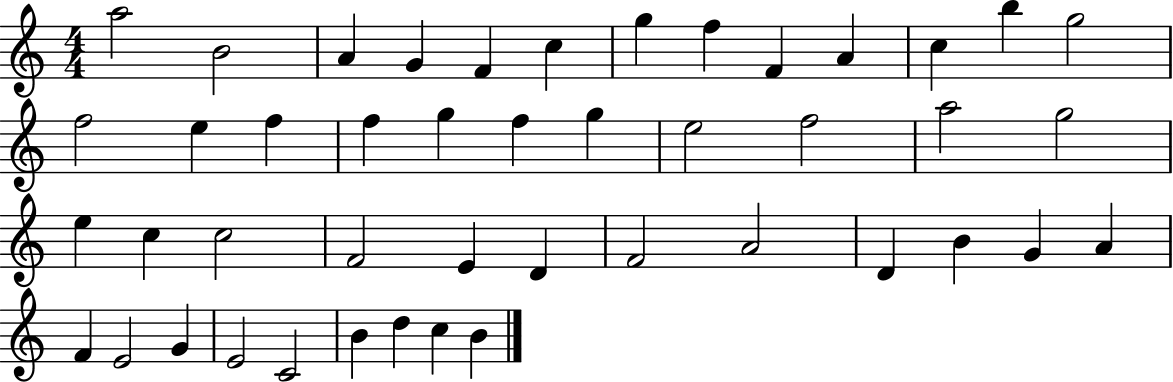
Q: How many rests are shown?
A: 0